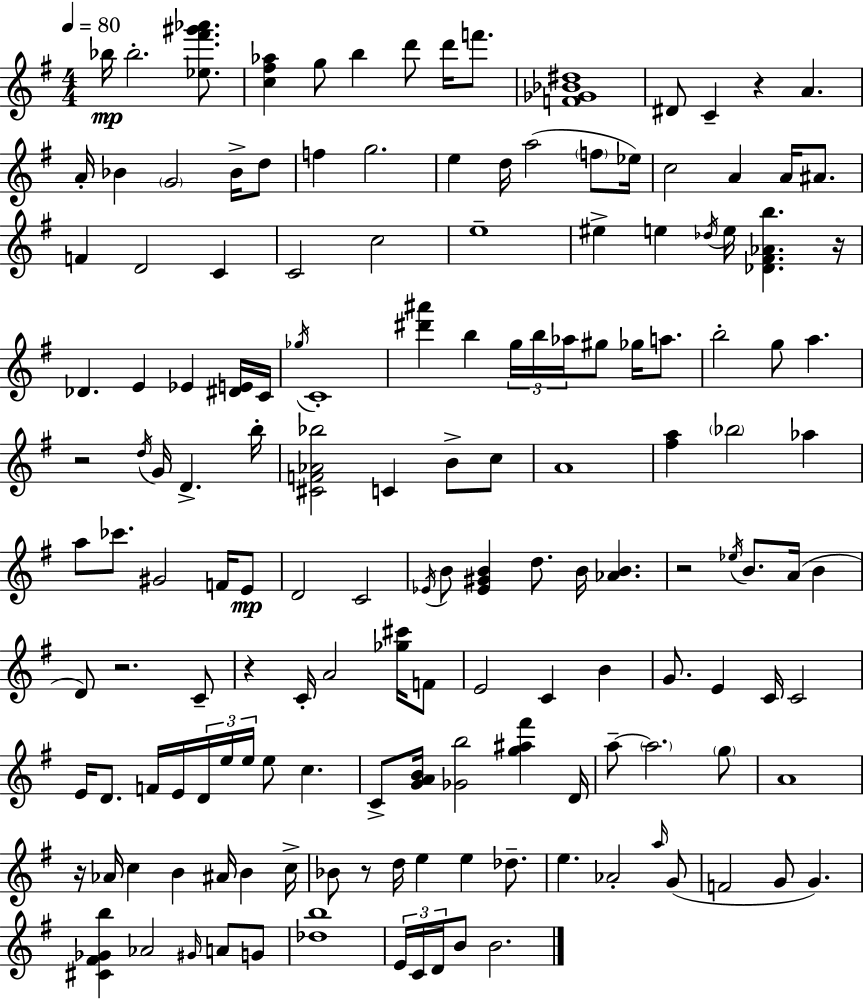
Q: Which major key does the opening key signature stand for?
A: G major